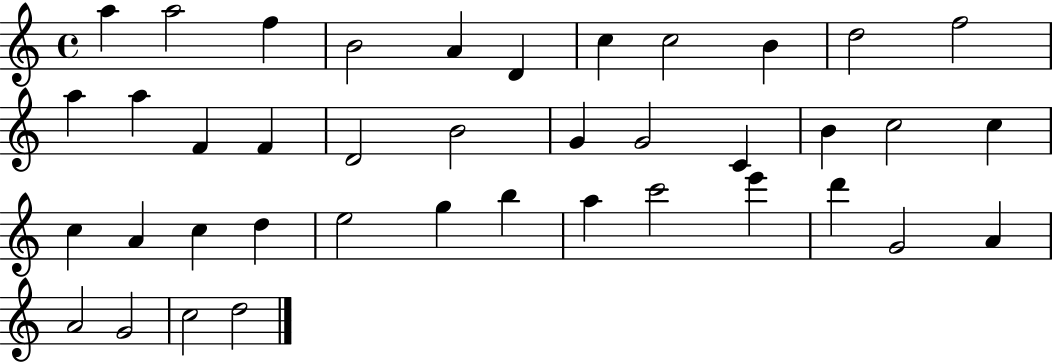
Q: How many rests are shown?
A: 0